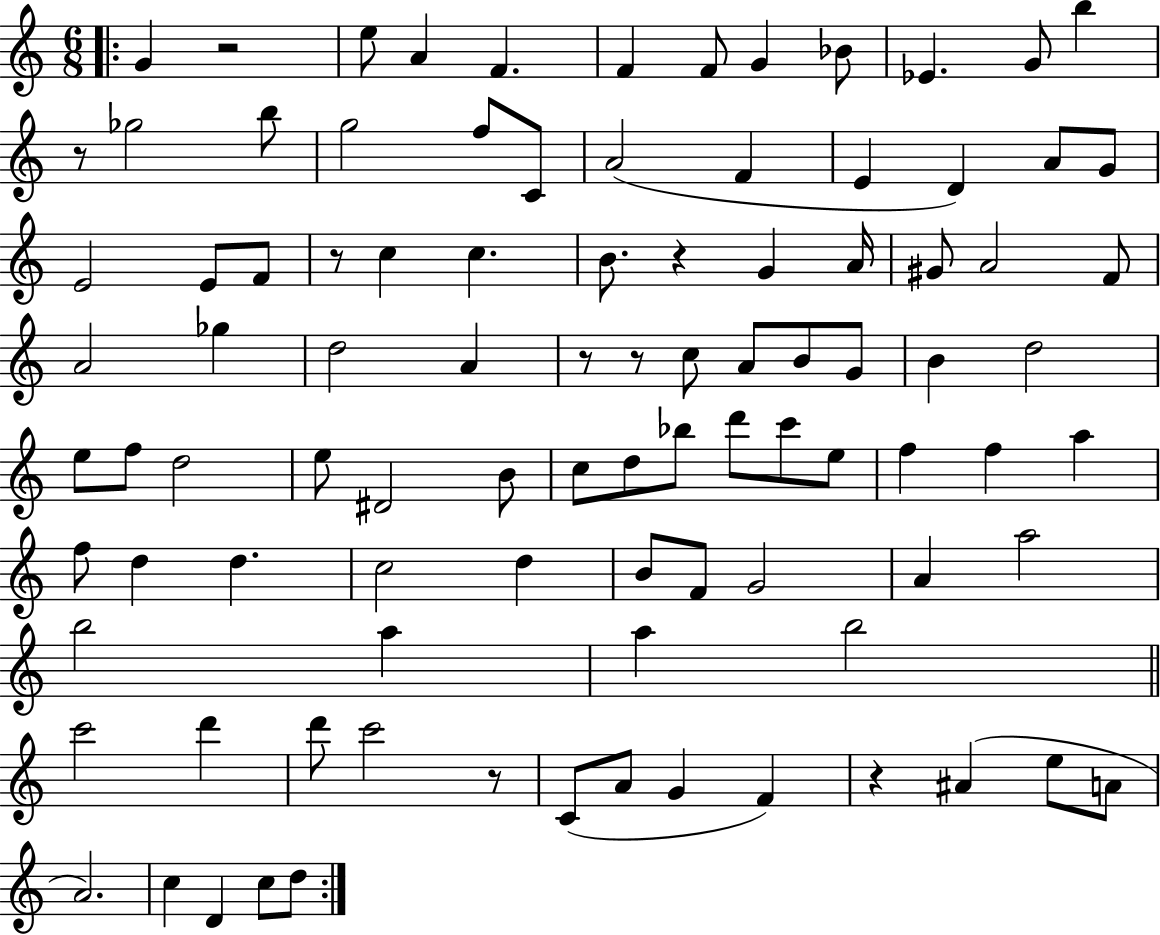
G4/q R/h E5/e A4/q F4/q. F4/q F4/e G4/q Bb4/e Eb4/q. G4/e B5/q R/e Gb5/h B5/e G5/h F5/e C4/e A4/h F4/q E4/q D4/q A4/e G4/e E4/h E4/e F4/e R/e C5/q C5/q. B4/e. R/q G4/q A4/s G#4/e A4/h F4/e A4/h Gb5/q D5/h A4/q R/e R/e C5/e A4/e B4/e G4/e B4/q D5/h E5/e F5/e D5/h E5/e D#4/h B4/e C5/e D5/e Bb5/e D6/e C6/e E5/e F5/q F5/q A5/q F5/e D5/q D5/q. C5/h D5/q B4/e F4/e G4/h A4/q A5/h B5/h A5/q A5/q B5/h C6/h D6/q D6/e C6/h R/e C4/e A4/e G4/q F4/q R/q A#4/q E5/e A4/e A4/h. C5/q D4/q C5/e D5/e